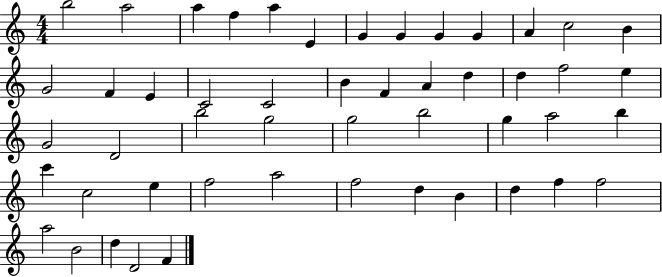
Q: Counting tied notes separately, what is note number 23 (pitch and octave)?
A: D5